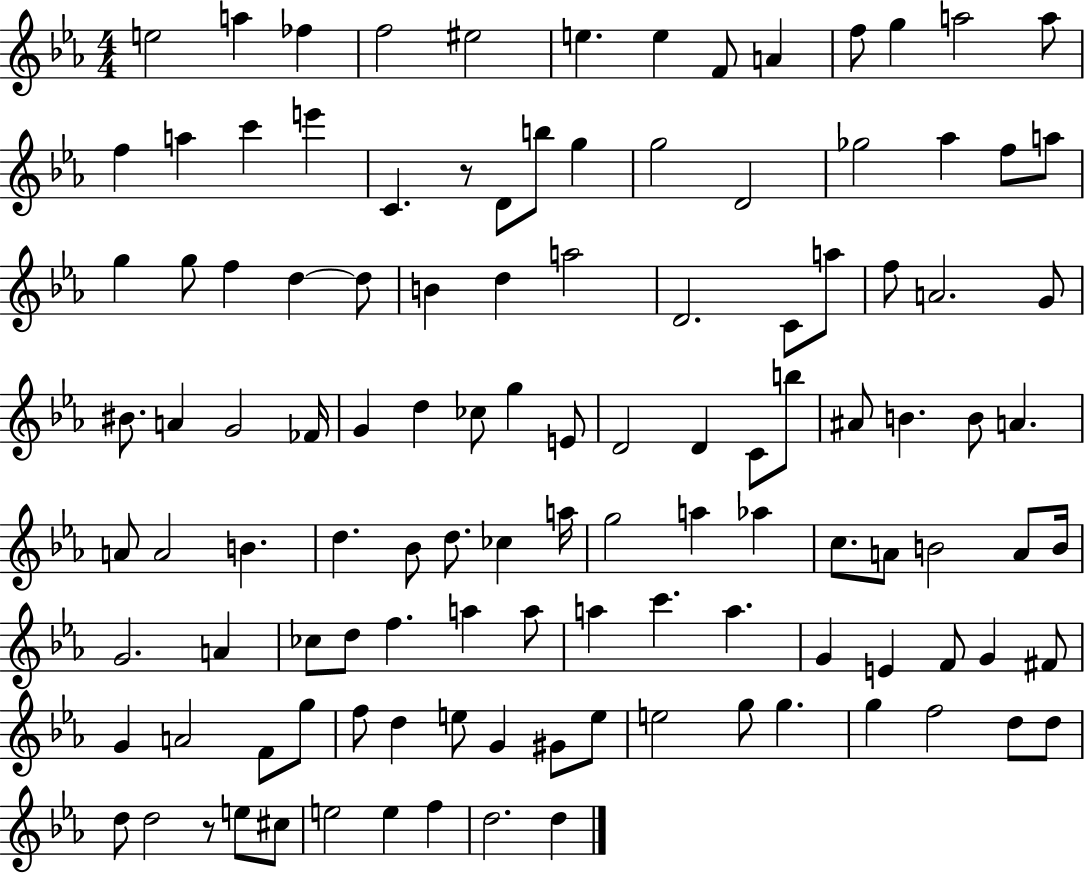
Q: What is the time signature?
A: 4/4